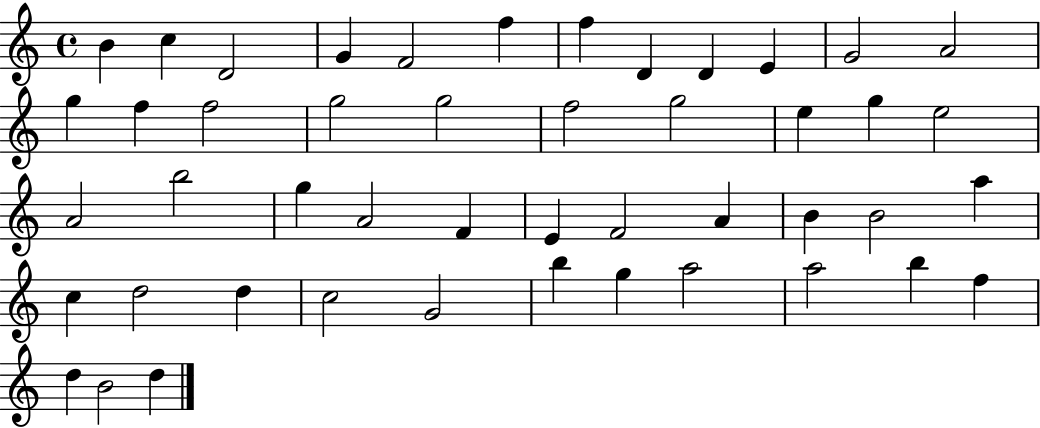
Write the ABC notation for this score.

X:1
T:
M:C
L:1/8
K:C
B2 c2 D4 | G2 F4 f2 | f2 D2 D2 E2 | G4 A4 |
g2 f2 f4 | g4 g4 | f4 g4 | e2 g2 e4 |
A4 b4 | g2 A4 F2 | E2 F4 A2 | B2 B4 a2 |
c2 d4 d2 | c4 G4 | b2 g2 a4 | a4 b2 f2 |
d2 B4 d2 |]